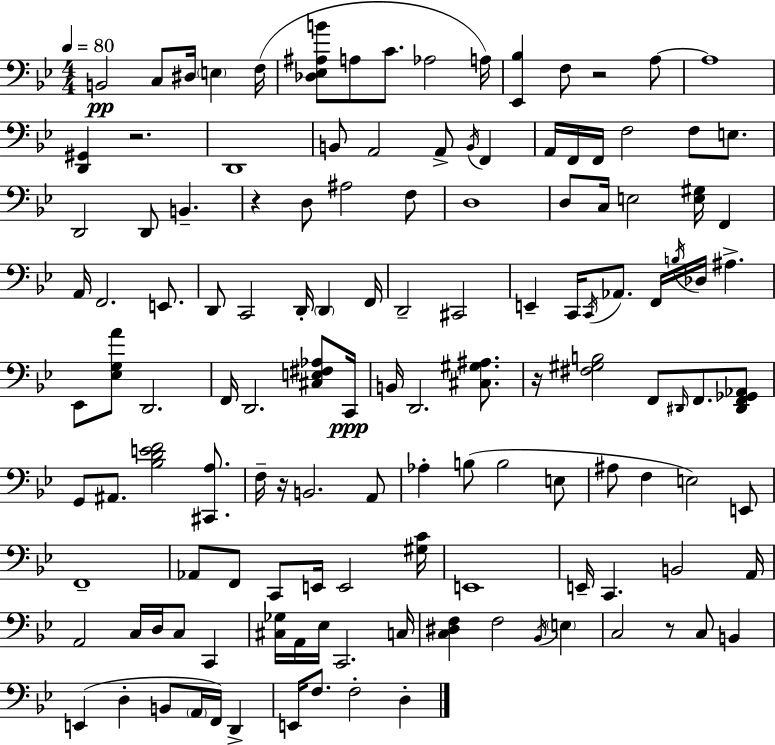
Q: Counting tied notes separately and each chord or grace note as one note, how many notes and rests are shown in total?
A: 132